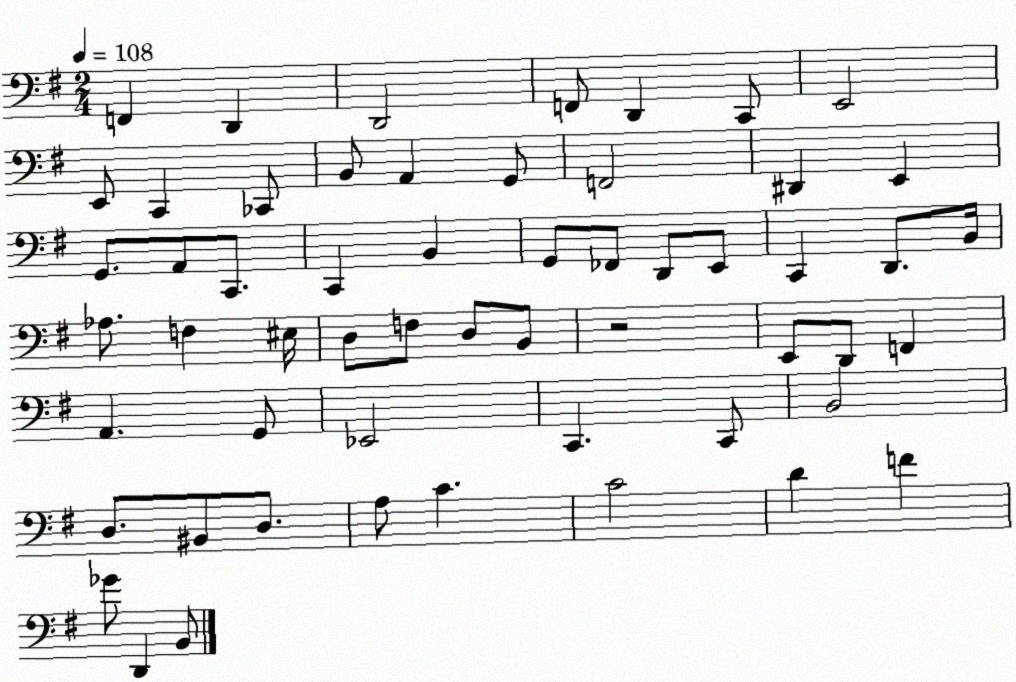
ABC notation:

X:1
T:
M:2/4
L:1/8
Q:1/4=108
K:G clef=bass
=F,,2 D,,2 | D,,4 | =F,, D,,2 C,, | E,,4 |
E,, C,,2 _C,, | B,, A,,2 G,, | =F,,4 | ^D,,2 E,,2 |
G,,3/2 A,, C,,3/2 | C,,2 B,,2 | G,, _F,, D,, E,, | C,,2 D,,3/2 B,,/2 |
_A,3/2 =F,2 ^E,/2 | D, =F, D, B,, | z4 | E,, D,, =F,,2 |
A,,3 G,, | _E,,4 | C,,3 C,, | B,,4 |
D,3/2 ^B,, D,3/2 | A, C3 | C4 | D2 =F2 |
_G D,,2 B,, |]